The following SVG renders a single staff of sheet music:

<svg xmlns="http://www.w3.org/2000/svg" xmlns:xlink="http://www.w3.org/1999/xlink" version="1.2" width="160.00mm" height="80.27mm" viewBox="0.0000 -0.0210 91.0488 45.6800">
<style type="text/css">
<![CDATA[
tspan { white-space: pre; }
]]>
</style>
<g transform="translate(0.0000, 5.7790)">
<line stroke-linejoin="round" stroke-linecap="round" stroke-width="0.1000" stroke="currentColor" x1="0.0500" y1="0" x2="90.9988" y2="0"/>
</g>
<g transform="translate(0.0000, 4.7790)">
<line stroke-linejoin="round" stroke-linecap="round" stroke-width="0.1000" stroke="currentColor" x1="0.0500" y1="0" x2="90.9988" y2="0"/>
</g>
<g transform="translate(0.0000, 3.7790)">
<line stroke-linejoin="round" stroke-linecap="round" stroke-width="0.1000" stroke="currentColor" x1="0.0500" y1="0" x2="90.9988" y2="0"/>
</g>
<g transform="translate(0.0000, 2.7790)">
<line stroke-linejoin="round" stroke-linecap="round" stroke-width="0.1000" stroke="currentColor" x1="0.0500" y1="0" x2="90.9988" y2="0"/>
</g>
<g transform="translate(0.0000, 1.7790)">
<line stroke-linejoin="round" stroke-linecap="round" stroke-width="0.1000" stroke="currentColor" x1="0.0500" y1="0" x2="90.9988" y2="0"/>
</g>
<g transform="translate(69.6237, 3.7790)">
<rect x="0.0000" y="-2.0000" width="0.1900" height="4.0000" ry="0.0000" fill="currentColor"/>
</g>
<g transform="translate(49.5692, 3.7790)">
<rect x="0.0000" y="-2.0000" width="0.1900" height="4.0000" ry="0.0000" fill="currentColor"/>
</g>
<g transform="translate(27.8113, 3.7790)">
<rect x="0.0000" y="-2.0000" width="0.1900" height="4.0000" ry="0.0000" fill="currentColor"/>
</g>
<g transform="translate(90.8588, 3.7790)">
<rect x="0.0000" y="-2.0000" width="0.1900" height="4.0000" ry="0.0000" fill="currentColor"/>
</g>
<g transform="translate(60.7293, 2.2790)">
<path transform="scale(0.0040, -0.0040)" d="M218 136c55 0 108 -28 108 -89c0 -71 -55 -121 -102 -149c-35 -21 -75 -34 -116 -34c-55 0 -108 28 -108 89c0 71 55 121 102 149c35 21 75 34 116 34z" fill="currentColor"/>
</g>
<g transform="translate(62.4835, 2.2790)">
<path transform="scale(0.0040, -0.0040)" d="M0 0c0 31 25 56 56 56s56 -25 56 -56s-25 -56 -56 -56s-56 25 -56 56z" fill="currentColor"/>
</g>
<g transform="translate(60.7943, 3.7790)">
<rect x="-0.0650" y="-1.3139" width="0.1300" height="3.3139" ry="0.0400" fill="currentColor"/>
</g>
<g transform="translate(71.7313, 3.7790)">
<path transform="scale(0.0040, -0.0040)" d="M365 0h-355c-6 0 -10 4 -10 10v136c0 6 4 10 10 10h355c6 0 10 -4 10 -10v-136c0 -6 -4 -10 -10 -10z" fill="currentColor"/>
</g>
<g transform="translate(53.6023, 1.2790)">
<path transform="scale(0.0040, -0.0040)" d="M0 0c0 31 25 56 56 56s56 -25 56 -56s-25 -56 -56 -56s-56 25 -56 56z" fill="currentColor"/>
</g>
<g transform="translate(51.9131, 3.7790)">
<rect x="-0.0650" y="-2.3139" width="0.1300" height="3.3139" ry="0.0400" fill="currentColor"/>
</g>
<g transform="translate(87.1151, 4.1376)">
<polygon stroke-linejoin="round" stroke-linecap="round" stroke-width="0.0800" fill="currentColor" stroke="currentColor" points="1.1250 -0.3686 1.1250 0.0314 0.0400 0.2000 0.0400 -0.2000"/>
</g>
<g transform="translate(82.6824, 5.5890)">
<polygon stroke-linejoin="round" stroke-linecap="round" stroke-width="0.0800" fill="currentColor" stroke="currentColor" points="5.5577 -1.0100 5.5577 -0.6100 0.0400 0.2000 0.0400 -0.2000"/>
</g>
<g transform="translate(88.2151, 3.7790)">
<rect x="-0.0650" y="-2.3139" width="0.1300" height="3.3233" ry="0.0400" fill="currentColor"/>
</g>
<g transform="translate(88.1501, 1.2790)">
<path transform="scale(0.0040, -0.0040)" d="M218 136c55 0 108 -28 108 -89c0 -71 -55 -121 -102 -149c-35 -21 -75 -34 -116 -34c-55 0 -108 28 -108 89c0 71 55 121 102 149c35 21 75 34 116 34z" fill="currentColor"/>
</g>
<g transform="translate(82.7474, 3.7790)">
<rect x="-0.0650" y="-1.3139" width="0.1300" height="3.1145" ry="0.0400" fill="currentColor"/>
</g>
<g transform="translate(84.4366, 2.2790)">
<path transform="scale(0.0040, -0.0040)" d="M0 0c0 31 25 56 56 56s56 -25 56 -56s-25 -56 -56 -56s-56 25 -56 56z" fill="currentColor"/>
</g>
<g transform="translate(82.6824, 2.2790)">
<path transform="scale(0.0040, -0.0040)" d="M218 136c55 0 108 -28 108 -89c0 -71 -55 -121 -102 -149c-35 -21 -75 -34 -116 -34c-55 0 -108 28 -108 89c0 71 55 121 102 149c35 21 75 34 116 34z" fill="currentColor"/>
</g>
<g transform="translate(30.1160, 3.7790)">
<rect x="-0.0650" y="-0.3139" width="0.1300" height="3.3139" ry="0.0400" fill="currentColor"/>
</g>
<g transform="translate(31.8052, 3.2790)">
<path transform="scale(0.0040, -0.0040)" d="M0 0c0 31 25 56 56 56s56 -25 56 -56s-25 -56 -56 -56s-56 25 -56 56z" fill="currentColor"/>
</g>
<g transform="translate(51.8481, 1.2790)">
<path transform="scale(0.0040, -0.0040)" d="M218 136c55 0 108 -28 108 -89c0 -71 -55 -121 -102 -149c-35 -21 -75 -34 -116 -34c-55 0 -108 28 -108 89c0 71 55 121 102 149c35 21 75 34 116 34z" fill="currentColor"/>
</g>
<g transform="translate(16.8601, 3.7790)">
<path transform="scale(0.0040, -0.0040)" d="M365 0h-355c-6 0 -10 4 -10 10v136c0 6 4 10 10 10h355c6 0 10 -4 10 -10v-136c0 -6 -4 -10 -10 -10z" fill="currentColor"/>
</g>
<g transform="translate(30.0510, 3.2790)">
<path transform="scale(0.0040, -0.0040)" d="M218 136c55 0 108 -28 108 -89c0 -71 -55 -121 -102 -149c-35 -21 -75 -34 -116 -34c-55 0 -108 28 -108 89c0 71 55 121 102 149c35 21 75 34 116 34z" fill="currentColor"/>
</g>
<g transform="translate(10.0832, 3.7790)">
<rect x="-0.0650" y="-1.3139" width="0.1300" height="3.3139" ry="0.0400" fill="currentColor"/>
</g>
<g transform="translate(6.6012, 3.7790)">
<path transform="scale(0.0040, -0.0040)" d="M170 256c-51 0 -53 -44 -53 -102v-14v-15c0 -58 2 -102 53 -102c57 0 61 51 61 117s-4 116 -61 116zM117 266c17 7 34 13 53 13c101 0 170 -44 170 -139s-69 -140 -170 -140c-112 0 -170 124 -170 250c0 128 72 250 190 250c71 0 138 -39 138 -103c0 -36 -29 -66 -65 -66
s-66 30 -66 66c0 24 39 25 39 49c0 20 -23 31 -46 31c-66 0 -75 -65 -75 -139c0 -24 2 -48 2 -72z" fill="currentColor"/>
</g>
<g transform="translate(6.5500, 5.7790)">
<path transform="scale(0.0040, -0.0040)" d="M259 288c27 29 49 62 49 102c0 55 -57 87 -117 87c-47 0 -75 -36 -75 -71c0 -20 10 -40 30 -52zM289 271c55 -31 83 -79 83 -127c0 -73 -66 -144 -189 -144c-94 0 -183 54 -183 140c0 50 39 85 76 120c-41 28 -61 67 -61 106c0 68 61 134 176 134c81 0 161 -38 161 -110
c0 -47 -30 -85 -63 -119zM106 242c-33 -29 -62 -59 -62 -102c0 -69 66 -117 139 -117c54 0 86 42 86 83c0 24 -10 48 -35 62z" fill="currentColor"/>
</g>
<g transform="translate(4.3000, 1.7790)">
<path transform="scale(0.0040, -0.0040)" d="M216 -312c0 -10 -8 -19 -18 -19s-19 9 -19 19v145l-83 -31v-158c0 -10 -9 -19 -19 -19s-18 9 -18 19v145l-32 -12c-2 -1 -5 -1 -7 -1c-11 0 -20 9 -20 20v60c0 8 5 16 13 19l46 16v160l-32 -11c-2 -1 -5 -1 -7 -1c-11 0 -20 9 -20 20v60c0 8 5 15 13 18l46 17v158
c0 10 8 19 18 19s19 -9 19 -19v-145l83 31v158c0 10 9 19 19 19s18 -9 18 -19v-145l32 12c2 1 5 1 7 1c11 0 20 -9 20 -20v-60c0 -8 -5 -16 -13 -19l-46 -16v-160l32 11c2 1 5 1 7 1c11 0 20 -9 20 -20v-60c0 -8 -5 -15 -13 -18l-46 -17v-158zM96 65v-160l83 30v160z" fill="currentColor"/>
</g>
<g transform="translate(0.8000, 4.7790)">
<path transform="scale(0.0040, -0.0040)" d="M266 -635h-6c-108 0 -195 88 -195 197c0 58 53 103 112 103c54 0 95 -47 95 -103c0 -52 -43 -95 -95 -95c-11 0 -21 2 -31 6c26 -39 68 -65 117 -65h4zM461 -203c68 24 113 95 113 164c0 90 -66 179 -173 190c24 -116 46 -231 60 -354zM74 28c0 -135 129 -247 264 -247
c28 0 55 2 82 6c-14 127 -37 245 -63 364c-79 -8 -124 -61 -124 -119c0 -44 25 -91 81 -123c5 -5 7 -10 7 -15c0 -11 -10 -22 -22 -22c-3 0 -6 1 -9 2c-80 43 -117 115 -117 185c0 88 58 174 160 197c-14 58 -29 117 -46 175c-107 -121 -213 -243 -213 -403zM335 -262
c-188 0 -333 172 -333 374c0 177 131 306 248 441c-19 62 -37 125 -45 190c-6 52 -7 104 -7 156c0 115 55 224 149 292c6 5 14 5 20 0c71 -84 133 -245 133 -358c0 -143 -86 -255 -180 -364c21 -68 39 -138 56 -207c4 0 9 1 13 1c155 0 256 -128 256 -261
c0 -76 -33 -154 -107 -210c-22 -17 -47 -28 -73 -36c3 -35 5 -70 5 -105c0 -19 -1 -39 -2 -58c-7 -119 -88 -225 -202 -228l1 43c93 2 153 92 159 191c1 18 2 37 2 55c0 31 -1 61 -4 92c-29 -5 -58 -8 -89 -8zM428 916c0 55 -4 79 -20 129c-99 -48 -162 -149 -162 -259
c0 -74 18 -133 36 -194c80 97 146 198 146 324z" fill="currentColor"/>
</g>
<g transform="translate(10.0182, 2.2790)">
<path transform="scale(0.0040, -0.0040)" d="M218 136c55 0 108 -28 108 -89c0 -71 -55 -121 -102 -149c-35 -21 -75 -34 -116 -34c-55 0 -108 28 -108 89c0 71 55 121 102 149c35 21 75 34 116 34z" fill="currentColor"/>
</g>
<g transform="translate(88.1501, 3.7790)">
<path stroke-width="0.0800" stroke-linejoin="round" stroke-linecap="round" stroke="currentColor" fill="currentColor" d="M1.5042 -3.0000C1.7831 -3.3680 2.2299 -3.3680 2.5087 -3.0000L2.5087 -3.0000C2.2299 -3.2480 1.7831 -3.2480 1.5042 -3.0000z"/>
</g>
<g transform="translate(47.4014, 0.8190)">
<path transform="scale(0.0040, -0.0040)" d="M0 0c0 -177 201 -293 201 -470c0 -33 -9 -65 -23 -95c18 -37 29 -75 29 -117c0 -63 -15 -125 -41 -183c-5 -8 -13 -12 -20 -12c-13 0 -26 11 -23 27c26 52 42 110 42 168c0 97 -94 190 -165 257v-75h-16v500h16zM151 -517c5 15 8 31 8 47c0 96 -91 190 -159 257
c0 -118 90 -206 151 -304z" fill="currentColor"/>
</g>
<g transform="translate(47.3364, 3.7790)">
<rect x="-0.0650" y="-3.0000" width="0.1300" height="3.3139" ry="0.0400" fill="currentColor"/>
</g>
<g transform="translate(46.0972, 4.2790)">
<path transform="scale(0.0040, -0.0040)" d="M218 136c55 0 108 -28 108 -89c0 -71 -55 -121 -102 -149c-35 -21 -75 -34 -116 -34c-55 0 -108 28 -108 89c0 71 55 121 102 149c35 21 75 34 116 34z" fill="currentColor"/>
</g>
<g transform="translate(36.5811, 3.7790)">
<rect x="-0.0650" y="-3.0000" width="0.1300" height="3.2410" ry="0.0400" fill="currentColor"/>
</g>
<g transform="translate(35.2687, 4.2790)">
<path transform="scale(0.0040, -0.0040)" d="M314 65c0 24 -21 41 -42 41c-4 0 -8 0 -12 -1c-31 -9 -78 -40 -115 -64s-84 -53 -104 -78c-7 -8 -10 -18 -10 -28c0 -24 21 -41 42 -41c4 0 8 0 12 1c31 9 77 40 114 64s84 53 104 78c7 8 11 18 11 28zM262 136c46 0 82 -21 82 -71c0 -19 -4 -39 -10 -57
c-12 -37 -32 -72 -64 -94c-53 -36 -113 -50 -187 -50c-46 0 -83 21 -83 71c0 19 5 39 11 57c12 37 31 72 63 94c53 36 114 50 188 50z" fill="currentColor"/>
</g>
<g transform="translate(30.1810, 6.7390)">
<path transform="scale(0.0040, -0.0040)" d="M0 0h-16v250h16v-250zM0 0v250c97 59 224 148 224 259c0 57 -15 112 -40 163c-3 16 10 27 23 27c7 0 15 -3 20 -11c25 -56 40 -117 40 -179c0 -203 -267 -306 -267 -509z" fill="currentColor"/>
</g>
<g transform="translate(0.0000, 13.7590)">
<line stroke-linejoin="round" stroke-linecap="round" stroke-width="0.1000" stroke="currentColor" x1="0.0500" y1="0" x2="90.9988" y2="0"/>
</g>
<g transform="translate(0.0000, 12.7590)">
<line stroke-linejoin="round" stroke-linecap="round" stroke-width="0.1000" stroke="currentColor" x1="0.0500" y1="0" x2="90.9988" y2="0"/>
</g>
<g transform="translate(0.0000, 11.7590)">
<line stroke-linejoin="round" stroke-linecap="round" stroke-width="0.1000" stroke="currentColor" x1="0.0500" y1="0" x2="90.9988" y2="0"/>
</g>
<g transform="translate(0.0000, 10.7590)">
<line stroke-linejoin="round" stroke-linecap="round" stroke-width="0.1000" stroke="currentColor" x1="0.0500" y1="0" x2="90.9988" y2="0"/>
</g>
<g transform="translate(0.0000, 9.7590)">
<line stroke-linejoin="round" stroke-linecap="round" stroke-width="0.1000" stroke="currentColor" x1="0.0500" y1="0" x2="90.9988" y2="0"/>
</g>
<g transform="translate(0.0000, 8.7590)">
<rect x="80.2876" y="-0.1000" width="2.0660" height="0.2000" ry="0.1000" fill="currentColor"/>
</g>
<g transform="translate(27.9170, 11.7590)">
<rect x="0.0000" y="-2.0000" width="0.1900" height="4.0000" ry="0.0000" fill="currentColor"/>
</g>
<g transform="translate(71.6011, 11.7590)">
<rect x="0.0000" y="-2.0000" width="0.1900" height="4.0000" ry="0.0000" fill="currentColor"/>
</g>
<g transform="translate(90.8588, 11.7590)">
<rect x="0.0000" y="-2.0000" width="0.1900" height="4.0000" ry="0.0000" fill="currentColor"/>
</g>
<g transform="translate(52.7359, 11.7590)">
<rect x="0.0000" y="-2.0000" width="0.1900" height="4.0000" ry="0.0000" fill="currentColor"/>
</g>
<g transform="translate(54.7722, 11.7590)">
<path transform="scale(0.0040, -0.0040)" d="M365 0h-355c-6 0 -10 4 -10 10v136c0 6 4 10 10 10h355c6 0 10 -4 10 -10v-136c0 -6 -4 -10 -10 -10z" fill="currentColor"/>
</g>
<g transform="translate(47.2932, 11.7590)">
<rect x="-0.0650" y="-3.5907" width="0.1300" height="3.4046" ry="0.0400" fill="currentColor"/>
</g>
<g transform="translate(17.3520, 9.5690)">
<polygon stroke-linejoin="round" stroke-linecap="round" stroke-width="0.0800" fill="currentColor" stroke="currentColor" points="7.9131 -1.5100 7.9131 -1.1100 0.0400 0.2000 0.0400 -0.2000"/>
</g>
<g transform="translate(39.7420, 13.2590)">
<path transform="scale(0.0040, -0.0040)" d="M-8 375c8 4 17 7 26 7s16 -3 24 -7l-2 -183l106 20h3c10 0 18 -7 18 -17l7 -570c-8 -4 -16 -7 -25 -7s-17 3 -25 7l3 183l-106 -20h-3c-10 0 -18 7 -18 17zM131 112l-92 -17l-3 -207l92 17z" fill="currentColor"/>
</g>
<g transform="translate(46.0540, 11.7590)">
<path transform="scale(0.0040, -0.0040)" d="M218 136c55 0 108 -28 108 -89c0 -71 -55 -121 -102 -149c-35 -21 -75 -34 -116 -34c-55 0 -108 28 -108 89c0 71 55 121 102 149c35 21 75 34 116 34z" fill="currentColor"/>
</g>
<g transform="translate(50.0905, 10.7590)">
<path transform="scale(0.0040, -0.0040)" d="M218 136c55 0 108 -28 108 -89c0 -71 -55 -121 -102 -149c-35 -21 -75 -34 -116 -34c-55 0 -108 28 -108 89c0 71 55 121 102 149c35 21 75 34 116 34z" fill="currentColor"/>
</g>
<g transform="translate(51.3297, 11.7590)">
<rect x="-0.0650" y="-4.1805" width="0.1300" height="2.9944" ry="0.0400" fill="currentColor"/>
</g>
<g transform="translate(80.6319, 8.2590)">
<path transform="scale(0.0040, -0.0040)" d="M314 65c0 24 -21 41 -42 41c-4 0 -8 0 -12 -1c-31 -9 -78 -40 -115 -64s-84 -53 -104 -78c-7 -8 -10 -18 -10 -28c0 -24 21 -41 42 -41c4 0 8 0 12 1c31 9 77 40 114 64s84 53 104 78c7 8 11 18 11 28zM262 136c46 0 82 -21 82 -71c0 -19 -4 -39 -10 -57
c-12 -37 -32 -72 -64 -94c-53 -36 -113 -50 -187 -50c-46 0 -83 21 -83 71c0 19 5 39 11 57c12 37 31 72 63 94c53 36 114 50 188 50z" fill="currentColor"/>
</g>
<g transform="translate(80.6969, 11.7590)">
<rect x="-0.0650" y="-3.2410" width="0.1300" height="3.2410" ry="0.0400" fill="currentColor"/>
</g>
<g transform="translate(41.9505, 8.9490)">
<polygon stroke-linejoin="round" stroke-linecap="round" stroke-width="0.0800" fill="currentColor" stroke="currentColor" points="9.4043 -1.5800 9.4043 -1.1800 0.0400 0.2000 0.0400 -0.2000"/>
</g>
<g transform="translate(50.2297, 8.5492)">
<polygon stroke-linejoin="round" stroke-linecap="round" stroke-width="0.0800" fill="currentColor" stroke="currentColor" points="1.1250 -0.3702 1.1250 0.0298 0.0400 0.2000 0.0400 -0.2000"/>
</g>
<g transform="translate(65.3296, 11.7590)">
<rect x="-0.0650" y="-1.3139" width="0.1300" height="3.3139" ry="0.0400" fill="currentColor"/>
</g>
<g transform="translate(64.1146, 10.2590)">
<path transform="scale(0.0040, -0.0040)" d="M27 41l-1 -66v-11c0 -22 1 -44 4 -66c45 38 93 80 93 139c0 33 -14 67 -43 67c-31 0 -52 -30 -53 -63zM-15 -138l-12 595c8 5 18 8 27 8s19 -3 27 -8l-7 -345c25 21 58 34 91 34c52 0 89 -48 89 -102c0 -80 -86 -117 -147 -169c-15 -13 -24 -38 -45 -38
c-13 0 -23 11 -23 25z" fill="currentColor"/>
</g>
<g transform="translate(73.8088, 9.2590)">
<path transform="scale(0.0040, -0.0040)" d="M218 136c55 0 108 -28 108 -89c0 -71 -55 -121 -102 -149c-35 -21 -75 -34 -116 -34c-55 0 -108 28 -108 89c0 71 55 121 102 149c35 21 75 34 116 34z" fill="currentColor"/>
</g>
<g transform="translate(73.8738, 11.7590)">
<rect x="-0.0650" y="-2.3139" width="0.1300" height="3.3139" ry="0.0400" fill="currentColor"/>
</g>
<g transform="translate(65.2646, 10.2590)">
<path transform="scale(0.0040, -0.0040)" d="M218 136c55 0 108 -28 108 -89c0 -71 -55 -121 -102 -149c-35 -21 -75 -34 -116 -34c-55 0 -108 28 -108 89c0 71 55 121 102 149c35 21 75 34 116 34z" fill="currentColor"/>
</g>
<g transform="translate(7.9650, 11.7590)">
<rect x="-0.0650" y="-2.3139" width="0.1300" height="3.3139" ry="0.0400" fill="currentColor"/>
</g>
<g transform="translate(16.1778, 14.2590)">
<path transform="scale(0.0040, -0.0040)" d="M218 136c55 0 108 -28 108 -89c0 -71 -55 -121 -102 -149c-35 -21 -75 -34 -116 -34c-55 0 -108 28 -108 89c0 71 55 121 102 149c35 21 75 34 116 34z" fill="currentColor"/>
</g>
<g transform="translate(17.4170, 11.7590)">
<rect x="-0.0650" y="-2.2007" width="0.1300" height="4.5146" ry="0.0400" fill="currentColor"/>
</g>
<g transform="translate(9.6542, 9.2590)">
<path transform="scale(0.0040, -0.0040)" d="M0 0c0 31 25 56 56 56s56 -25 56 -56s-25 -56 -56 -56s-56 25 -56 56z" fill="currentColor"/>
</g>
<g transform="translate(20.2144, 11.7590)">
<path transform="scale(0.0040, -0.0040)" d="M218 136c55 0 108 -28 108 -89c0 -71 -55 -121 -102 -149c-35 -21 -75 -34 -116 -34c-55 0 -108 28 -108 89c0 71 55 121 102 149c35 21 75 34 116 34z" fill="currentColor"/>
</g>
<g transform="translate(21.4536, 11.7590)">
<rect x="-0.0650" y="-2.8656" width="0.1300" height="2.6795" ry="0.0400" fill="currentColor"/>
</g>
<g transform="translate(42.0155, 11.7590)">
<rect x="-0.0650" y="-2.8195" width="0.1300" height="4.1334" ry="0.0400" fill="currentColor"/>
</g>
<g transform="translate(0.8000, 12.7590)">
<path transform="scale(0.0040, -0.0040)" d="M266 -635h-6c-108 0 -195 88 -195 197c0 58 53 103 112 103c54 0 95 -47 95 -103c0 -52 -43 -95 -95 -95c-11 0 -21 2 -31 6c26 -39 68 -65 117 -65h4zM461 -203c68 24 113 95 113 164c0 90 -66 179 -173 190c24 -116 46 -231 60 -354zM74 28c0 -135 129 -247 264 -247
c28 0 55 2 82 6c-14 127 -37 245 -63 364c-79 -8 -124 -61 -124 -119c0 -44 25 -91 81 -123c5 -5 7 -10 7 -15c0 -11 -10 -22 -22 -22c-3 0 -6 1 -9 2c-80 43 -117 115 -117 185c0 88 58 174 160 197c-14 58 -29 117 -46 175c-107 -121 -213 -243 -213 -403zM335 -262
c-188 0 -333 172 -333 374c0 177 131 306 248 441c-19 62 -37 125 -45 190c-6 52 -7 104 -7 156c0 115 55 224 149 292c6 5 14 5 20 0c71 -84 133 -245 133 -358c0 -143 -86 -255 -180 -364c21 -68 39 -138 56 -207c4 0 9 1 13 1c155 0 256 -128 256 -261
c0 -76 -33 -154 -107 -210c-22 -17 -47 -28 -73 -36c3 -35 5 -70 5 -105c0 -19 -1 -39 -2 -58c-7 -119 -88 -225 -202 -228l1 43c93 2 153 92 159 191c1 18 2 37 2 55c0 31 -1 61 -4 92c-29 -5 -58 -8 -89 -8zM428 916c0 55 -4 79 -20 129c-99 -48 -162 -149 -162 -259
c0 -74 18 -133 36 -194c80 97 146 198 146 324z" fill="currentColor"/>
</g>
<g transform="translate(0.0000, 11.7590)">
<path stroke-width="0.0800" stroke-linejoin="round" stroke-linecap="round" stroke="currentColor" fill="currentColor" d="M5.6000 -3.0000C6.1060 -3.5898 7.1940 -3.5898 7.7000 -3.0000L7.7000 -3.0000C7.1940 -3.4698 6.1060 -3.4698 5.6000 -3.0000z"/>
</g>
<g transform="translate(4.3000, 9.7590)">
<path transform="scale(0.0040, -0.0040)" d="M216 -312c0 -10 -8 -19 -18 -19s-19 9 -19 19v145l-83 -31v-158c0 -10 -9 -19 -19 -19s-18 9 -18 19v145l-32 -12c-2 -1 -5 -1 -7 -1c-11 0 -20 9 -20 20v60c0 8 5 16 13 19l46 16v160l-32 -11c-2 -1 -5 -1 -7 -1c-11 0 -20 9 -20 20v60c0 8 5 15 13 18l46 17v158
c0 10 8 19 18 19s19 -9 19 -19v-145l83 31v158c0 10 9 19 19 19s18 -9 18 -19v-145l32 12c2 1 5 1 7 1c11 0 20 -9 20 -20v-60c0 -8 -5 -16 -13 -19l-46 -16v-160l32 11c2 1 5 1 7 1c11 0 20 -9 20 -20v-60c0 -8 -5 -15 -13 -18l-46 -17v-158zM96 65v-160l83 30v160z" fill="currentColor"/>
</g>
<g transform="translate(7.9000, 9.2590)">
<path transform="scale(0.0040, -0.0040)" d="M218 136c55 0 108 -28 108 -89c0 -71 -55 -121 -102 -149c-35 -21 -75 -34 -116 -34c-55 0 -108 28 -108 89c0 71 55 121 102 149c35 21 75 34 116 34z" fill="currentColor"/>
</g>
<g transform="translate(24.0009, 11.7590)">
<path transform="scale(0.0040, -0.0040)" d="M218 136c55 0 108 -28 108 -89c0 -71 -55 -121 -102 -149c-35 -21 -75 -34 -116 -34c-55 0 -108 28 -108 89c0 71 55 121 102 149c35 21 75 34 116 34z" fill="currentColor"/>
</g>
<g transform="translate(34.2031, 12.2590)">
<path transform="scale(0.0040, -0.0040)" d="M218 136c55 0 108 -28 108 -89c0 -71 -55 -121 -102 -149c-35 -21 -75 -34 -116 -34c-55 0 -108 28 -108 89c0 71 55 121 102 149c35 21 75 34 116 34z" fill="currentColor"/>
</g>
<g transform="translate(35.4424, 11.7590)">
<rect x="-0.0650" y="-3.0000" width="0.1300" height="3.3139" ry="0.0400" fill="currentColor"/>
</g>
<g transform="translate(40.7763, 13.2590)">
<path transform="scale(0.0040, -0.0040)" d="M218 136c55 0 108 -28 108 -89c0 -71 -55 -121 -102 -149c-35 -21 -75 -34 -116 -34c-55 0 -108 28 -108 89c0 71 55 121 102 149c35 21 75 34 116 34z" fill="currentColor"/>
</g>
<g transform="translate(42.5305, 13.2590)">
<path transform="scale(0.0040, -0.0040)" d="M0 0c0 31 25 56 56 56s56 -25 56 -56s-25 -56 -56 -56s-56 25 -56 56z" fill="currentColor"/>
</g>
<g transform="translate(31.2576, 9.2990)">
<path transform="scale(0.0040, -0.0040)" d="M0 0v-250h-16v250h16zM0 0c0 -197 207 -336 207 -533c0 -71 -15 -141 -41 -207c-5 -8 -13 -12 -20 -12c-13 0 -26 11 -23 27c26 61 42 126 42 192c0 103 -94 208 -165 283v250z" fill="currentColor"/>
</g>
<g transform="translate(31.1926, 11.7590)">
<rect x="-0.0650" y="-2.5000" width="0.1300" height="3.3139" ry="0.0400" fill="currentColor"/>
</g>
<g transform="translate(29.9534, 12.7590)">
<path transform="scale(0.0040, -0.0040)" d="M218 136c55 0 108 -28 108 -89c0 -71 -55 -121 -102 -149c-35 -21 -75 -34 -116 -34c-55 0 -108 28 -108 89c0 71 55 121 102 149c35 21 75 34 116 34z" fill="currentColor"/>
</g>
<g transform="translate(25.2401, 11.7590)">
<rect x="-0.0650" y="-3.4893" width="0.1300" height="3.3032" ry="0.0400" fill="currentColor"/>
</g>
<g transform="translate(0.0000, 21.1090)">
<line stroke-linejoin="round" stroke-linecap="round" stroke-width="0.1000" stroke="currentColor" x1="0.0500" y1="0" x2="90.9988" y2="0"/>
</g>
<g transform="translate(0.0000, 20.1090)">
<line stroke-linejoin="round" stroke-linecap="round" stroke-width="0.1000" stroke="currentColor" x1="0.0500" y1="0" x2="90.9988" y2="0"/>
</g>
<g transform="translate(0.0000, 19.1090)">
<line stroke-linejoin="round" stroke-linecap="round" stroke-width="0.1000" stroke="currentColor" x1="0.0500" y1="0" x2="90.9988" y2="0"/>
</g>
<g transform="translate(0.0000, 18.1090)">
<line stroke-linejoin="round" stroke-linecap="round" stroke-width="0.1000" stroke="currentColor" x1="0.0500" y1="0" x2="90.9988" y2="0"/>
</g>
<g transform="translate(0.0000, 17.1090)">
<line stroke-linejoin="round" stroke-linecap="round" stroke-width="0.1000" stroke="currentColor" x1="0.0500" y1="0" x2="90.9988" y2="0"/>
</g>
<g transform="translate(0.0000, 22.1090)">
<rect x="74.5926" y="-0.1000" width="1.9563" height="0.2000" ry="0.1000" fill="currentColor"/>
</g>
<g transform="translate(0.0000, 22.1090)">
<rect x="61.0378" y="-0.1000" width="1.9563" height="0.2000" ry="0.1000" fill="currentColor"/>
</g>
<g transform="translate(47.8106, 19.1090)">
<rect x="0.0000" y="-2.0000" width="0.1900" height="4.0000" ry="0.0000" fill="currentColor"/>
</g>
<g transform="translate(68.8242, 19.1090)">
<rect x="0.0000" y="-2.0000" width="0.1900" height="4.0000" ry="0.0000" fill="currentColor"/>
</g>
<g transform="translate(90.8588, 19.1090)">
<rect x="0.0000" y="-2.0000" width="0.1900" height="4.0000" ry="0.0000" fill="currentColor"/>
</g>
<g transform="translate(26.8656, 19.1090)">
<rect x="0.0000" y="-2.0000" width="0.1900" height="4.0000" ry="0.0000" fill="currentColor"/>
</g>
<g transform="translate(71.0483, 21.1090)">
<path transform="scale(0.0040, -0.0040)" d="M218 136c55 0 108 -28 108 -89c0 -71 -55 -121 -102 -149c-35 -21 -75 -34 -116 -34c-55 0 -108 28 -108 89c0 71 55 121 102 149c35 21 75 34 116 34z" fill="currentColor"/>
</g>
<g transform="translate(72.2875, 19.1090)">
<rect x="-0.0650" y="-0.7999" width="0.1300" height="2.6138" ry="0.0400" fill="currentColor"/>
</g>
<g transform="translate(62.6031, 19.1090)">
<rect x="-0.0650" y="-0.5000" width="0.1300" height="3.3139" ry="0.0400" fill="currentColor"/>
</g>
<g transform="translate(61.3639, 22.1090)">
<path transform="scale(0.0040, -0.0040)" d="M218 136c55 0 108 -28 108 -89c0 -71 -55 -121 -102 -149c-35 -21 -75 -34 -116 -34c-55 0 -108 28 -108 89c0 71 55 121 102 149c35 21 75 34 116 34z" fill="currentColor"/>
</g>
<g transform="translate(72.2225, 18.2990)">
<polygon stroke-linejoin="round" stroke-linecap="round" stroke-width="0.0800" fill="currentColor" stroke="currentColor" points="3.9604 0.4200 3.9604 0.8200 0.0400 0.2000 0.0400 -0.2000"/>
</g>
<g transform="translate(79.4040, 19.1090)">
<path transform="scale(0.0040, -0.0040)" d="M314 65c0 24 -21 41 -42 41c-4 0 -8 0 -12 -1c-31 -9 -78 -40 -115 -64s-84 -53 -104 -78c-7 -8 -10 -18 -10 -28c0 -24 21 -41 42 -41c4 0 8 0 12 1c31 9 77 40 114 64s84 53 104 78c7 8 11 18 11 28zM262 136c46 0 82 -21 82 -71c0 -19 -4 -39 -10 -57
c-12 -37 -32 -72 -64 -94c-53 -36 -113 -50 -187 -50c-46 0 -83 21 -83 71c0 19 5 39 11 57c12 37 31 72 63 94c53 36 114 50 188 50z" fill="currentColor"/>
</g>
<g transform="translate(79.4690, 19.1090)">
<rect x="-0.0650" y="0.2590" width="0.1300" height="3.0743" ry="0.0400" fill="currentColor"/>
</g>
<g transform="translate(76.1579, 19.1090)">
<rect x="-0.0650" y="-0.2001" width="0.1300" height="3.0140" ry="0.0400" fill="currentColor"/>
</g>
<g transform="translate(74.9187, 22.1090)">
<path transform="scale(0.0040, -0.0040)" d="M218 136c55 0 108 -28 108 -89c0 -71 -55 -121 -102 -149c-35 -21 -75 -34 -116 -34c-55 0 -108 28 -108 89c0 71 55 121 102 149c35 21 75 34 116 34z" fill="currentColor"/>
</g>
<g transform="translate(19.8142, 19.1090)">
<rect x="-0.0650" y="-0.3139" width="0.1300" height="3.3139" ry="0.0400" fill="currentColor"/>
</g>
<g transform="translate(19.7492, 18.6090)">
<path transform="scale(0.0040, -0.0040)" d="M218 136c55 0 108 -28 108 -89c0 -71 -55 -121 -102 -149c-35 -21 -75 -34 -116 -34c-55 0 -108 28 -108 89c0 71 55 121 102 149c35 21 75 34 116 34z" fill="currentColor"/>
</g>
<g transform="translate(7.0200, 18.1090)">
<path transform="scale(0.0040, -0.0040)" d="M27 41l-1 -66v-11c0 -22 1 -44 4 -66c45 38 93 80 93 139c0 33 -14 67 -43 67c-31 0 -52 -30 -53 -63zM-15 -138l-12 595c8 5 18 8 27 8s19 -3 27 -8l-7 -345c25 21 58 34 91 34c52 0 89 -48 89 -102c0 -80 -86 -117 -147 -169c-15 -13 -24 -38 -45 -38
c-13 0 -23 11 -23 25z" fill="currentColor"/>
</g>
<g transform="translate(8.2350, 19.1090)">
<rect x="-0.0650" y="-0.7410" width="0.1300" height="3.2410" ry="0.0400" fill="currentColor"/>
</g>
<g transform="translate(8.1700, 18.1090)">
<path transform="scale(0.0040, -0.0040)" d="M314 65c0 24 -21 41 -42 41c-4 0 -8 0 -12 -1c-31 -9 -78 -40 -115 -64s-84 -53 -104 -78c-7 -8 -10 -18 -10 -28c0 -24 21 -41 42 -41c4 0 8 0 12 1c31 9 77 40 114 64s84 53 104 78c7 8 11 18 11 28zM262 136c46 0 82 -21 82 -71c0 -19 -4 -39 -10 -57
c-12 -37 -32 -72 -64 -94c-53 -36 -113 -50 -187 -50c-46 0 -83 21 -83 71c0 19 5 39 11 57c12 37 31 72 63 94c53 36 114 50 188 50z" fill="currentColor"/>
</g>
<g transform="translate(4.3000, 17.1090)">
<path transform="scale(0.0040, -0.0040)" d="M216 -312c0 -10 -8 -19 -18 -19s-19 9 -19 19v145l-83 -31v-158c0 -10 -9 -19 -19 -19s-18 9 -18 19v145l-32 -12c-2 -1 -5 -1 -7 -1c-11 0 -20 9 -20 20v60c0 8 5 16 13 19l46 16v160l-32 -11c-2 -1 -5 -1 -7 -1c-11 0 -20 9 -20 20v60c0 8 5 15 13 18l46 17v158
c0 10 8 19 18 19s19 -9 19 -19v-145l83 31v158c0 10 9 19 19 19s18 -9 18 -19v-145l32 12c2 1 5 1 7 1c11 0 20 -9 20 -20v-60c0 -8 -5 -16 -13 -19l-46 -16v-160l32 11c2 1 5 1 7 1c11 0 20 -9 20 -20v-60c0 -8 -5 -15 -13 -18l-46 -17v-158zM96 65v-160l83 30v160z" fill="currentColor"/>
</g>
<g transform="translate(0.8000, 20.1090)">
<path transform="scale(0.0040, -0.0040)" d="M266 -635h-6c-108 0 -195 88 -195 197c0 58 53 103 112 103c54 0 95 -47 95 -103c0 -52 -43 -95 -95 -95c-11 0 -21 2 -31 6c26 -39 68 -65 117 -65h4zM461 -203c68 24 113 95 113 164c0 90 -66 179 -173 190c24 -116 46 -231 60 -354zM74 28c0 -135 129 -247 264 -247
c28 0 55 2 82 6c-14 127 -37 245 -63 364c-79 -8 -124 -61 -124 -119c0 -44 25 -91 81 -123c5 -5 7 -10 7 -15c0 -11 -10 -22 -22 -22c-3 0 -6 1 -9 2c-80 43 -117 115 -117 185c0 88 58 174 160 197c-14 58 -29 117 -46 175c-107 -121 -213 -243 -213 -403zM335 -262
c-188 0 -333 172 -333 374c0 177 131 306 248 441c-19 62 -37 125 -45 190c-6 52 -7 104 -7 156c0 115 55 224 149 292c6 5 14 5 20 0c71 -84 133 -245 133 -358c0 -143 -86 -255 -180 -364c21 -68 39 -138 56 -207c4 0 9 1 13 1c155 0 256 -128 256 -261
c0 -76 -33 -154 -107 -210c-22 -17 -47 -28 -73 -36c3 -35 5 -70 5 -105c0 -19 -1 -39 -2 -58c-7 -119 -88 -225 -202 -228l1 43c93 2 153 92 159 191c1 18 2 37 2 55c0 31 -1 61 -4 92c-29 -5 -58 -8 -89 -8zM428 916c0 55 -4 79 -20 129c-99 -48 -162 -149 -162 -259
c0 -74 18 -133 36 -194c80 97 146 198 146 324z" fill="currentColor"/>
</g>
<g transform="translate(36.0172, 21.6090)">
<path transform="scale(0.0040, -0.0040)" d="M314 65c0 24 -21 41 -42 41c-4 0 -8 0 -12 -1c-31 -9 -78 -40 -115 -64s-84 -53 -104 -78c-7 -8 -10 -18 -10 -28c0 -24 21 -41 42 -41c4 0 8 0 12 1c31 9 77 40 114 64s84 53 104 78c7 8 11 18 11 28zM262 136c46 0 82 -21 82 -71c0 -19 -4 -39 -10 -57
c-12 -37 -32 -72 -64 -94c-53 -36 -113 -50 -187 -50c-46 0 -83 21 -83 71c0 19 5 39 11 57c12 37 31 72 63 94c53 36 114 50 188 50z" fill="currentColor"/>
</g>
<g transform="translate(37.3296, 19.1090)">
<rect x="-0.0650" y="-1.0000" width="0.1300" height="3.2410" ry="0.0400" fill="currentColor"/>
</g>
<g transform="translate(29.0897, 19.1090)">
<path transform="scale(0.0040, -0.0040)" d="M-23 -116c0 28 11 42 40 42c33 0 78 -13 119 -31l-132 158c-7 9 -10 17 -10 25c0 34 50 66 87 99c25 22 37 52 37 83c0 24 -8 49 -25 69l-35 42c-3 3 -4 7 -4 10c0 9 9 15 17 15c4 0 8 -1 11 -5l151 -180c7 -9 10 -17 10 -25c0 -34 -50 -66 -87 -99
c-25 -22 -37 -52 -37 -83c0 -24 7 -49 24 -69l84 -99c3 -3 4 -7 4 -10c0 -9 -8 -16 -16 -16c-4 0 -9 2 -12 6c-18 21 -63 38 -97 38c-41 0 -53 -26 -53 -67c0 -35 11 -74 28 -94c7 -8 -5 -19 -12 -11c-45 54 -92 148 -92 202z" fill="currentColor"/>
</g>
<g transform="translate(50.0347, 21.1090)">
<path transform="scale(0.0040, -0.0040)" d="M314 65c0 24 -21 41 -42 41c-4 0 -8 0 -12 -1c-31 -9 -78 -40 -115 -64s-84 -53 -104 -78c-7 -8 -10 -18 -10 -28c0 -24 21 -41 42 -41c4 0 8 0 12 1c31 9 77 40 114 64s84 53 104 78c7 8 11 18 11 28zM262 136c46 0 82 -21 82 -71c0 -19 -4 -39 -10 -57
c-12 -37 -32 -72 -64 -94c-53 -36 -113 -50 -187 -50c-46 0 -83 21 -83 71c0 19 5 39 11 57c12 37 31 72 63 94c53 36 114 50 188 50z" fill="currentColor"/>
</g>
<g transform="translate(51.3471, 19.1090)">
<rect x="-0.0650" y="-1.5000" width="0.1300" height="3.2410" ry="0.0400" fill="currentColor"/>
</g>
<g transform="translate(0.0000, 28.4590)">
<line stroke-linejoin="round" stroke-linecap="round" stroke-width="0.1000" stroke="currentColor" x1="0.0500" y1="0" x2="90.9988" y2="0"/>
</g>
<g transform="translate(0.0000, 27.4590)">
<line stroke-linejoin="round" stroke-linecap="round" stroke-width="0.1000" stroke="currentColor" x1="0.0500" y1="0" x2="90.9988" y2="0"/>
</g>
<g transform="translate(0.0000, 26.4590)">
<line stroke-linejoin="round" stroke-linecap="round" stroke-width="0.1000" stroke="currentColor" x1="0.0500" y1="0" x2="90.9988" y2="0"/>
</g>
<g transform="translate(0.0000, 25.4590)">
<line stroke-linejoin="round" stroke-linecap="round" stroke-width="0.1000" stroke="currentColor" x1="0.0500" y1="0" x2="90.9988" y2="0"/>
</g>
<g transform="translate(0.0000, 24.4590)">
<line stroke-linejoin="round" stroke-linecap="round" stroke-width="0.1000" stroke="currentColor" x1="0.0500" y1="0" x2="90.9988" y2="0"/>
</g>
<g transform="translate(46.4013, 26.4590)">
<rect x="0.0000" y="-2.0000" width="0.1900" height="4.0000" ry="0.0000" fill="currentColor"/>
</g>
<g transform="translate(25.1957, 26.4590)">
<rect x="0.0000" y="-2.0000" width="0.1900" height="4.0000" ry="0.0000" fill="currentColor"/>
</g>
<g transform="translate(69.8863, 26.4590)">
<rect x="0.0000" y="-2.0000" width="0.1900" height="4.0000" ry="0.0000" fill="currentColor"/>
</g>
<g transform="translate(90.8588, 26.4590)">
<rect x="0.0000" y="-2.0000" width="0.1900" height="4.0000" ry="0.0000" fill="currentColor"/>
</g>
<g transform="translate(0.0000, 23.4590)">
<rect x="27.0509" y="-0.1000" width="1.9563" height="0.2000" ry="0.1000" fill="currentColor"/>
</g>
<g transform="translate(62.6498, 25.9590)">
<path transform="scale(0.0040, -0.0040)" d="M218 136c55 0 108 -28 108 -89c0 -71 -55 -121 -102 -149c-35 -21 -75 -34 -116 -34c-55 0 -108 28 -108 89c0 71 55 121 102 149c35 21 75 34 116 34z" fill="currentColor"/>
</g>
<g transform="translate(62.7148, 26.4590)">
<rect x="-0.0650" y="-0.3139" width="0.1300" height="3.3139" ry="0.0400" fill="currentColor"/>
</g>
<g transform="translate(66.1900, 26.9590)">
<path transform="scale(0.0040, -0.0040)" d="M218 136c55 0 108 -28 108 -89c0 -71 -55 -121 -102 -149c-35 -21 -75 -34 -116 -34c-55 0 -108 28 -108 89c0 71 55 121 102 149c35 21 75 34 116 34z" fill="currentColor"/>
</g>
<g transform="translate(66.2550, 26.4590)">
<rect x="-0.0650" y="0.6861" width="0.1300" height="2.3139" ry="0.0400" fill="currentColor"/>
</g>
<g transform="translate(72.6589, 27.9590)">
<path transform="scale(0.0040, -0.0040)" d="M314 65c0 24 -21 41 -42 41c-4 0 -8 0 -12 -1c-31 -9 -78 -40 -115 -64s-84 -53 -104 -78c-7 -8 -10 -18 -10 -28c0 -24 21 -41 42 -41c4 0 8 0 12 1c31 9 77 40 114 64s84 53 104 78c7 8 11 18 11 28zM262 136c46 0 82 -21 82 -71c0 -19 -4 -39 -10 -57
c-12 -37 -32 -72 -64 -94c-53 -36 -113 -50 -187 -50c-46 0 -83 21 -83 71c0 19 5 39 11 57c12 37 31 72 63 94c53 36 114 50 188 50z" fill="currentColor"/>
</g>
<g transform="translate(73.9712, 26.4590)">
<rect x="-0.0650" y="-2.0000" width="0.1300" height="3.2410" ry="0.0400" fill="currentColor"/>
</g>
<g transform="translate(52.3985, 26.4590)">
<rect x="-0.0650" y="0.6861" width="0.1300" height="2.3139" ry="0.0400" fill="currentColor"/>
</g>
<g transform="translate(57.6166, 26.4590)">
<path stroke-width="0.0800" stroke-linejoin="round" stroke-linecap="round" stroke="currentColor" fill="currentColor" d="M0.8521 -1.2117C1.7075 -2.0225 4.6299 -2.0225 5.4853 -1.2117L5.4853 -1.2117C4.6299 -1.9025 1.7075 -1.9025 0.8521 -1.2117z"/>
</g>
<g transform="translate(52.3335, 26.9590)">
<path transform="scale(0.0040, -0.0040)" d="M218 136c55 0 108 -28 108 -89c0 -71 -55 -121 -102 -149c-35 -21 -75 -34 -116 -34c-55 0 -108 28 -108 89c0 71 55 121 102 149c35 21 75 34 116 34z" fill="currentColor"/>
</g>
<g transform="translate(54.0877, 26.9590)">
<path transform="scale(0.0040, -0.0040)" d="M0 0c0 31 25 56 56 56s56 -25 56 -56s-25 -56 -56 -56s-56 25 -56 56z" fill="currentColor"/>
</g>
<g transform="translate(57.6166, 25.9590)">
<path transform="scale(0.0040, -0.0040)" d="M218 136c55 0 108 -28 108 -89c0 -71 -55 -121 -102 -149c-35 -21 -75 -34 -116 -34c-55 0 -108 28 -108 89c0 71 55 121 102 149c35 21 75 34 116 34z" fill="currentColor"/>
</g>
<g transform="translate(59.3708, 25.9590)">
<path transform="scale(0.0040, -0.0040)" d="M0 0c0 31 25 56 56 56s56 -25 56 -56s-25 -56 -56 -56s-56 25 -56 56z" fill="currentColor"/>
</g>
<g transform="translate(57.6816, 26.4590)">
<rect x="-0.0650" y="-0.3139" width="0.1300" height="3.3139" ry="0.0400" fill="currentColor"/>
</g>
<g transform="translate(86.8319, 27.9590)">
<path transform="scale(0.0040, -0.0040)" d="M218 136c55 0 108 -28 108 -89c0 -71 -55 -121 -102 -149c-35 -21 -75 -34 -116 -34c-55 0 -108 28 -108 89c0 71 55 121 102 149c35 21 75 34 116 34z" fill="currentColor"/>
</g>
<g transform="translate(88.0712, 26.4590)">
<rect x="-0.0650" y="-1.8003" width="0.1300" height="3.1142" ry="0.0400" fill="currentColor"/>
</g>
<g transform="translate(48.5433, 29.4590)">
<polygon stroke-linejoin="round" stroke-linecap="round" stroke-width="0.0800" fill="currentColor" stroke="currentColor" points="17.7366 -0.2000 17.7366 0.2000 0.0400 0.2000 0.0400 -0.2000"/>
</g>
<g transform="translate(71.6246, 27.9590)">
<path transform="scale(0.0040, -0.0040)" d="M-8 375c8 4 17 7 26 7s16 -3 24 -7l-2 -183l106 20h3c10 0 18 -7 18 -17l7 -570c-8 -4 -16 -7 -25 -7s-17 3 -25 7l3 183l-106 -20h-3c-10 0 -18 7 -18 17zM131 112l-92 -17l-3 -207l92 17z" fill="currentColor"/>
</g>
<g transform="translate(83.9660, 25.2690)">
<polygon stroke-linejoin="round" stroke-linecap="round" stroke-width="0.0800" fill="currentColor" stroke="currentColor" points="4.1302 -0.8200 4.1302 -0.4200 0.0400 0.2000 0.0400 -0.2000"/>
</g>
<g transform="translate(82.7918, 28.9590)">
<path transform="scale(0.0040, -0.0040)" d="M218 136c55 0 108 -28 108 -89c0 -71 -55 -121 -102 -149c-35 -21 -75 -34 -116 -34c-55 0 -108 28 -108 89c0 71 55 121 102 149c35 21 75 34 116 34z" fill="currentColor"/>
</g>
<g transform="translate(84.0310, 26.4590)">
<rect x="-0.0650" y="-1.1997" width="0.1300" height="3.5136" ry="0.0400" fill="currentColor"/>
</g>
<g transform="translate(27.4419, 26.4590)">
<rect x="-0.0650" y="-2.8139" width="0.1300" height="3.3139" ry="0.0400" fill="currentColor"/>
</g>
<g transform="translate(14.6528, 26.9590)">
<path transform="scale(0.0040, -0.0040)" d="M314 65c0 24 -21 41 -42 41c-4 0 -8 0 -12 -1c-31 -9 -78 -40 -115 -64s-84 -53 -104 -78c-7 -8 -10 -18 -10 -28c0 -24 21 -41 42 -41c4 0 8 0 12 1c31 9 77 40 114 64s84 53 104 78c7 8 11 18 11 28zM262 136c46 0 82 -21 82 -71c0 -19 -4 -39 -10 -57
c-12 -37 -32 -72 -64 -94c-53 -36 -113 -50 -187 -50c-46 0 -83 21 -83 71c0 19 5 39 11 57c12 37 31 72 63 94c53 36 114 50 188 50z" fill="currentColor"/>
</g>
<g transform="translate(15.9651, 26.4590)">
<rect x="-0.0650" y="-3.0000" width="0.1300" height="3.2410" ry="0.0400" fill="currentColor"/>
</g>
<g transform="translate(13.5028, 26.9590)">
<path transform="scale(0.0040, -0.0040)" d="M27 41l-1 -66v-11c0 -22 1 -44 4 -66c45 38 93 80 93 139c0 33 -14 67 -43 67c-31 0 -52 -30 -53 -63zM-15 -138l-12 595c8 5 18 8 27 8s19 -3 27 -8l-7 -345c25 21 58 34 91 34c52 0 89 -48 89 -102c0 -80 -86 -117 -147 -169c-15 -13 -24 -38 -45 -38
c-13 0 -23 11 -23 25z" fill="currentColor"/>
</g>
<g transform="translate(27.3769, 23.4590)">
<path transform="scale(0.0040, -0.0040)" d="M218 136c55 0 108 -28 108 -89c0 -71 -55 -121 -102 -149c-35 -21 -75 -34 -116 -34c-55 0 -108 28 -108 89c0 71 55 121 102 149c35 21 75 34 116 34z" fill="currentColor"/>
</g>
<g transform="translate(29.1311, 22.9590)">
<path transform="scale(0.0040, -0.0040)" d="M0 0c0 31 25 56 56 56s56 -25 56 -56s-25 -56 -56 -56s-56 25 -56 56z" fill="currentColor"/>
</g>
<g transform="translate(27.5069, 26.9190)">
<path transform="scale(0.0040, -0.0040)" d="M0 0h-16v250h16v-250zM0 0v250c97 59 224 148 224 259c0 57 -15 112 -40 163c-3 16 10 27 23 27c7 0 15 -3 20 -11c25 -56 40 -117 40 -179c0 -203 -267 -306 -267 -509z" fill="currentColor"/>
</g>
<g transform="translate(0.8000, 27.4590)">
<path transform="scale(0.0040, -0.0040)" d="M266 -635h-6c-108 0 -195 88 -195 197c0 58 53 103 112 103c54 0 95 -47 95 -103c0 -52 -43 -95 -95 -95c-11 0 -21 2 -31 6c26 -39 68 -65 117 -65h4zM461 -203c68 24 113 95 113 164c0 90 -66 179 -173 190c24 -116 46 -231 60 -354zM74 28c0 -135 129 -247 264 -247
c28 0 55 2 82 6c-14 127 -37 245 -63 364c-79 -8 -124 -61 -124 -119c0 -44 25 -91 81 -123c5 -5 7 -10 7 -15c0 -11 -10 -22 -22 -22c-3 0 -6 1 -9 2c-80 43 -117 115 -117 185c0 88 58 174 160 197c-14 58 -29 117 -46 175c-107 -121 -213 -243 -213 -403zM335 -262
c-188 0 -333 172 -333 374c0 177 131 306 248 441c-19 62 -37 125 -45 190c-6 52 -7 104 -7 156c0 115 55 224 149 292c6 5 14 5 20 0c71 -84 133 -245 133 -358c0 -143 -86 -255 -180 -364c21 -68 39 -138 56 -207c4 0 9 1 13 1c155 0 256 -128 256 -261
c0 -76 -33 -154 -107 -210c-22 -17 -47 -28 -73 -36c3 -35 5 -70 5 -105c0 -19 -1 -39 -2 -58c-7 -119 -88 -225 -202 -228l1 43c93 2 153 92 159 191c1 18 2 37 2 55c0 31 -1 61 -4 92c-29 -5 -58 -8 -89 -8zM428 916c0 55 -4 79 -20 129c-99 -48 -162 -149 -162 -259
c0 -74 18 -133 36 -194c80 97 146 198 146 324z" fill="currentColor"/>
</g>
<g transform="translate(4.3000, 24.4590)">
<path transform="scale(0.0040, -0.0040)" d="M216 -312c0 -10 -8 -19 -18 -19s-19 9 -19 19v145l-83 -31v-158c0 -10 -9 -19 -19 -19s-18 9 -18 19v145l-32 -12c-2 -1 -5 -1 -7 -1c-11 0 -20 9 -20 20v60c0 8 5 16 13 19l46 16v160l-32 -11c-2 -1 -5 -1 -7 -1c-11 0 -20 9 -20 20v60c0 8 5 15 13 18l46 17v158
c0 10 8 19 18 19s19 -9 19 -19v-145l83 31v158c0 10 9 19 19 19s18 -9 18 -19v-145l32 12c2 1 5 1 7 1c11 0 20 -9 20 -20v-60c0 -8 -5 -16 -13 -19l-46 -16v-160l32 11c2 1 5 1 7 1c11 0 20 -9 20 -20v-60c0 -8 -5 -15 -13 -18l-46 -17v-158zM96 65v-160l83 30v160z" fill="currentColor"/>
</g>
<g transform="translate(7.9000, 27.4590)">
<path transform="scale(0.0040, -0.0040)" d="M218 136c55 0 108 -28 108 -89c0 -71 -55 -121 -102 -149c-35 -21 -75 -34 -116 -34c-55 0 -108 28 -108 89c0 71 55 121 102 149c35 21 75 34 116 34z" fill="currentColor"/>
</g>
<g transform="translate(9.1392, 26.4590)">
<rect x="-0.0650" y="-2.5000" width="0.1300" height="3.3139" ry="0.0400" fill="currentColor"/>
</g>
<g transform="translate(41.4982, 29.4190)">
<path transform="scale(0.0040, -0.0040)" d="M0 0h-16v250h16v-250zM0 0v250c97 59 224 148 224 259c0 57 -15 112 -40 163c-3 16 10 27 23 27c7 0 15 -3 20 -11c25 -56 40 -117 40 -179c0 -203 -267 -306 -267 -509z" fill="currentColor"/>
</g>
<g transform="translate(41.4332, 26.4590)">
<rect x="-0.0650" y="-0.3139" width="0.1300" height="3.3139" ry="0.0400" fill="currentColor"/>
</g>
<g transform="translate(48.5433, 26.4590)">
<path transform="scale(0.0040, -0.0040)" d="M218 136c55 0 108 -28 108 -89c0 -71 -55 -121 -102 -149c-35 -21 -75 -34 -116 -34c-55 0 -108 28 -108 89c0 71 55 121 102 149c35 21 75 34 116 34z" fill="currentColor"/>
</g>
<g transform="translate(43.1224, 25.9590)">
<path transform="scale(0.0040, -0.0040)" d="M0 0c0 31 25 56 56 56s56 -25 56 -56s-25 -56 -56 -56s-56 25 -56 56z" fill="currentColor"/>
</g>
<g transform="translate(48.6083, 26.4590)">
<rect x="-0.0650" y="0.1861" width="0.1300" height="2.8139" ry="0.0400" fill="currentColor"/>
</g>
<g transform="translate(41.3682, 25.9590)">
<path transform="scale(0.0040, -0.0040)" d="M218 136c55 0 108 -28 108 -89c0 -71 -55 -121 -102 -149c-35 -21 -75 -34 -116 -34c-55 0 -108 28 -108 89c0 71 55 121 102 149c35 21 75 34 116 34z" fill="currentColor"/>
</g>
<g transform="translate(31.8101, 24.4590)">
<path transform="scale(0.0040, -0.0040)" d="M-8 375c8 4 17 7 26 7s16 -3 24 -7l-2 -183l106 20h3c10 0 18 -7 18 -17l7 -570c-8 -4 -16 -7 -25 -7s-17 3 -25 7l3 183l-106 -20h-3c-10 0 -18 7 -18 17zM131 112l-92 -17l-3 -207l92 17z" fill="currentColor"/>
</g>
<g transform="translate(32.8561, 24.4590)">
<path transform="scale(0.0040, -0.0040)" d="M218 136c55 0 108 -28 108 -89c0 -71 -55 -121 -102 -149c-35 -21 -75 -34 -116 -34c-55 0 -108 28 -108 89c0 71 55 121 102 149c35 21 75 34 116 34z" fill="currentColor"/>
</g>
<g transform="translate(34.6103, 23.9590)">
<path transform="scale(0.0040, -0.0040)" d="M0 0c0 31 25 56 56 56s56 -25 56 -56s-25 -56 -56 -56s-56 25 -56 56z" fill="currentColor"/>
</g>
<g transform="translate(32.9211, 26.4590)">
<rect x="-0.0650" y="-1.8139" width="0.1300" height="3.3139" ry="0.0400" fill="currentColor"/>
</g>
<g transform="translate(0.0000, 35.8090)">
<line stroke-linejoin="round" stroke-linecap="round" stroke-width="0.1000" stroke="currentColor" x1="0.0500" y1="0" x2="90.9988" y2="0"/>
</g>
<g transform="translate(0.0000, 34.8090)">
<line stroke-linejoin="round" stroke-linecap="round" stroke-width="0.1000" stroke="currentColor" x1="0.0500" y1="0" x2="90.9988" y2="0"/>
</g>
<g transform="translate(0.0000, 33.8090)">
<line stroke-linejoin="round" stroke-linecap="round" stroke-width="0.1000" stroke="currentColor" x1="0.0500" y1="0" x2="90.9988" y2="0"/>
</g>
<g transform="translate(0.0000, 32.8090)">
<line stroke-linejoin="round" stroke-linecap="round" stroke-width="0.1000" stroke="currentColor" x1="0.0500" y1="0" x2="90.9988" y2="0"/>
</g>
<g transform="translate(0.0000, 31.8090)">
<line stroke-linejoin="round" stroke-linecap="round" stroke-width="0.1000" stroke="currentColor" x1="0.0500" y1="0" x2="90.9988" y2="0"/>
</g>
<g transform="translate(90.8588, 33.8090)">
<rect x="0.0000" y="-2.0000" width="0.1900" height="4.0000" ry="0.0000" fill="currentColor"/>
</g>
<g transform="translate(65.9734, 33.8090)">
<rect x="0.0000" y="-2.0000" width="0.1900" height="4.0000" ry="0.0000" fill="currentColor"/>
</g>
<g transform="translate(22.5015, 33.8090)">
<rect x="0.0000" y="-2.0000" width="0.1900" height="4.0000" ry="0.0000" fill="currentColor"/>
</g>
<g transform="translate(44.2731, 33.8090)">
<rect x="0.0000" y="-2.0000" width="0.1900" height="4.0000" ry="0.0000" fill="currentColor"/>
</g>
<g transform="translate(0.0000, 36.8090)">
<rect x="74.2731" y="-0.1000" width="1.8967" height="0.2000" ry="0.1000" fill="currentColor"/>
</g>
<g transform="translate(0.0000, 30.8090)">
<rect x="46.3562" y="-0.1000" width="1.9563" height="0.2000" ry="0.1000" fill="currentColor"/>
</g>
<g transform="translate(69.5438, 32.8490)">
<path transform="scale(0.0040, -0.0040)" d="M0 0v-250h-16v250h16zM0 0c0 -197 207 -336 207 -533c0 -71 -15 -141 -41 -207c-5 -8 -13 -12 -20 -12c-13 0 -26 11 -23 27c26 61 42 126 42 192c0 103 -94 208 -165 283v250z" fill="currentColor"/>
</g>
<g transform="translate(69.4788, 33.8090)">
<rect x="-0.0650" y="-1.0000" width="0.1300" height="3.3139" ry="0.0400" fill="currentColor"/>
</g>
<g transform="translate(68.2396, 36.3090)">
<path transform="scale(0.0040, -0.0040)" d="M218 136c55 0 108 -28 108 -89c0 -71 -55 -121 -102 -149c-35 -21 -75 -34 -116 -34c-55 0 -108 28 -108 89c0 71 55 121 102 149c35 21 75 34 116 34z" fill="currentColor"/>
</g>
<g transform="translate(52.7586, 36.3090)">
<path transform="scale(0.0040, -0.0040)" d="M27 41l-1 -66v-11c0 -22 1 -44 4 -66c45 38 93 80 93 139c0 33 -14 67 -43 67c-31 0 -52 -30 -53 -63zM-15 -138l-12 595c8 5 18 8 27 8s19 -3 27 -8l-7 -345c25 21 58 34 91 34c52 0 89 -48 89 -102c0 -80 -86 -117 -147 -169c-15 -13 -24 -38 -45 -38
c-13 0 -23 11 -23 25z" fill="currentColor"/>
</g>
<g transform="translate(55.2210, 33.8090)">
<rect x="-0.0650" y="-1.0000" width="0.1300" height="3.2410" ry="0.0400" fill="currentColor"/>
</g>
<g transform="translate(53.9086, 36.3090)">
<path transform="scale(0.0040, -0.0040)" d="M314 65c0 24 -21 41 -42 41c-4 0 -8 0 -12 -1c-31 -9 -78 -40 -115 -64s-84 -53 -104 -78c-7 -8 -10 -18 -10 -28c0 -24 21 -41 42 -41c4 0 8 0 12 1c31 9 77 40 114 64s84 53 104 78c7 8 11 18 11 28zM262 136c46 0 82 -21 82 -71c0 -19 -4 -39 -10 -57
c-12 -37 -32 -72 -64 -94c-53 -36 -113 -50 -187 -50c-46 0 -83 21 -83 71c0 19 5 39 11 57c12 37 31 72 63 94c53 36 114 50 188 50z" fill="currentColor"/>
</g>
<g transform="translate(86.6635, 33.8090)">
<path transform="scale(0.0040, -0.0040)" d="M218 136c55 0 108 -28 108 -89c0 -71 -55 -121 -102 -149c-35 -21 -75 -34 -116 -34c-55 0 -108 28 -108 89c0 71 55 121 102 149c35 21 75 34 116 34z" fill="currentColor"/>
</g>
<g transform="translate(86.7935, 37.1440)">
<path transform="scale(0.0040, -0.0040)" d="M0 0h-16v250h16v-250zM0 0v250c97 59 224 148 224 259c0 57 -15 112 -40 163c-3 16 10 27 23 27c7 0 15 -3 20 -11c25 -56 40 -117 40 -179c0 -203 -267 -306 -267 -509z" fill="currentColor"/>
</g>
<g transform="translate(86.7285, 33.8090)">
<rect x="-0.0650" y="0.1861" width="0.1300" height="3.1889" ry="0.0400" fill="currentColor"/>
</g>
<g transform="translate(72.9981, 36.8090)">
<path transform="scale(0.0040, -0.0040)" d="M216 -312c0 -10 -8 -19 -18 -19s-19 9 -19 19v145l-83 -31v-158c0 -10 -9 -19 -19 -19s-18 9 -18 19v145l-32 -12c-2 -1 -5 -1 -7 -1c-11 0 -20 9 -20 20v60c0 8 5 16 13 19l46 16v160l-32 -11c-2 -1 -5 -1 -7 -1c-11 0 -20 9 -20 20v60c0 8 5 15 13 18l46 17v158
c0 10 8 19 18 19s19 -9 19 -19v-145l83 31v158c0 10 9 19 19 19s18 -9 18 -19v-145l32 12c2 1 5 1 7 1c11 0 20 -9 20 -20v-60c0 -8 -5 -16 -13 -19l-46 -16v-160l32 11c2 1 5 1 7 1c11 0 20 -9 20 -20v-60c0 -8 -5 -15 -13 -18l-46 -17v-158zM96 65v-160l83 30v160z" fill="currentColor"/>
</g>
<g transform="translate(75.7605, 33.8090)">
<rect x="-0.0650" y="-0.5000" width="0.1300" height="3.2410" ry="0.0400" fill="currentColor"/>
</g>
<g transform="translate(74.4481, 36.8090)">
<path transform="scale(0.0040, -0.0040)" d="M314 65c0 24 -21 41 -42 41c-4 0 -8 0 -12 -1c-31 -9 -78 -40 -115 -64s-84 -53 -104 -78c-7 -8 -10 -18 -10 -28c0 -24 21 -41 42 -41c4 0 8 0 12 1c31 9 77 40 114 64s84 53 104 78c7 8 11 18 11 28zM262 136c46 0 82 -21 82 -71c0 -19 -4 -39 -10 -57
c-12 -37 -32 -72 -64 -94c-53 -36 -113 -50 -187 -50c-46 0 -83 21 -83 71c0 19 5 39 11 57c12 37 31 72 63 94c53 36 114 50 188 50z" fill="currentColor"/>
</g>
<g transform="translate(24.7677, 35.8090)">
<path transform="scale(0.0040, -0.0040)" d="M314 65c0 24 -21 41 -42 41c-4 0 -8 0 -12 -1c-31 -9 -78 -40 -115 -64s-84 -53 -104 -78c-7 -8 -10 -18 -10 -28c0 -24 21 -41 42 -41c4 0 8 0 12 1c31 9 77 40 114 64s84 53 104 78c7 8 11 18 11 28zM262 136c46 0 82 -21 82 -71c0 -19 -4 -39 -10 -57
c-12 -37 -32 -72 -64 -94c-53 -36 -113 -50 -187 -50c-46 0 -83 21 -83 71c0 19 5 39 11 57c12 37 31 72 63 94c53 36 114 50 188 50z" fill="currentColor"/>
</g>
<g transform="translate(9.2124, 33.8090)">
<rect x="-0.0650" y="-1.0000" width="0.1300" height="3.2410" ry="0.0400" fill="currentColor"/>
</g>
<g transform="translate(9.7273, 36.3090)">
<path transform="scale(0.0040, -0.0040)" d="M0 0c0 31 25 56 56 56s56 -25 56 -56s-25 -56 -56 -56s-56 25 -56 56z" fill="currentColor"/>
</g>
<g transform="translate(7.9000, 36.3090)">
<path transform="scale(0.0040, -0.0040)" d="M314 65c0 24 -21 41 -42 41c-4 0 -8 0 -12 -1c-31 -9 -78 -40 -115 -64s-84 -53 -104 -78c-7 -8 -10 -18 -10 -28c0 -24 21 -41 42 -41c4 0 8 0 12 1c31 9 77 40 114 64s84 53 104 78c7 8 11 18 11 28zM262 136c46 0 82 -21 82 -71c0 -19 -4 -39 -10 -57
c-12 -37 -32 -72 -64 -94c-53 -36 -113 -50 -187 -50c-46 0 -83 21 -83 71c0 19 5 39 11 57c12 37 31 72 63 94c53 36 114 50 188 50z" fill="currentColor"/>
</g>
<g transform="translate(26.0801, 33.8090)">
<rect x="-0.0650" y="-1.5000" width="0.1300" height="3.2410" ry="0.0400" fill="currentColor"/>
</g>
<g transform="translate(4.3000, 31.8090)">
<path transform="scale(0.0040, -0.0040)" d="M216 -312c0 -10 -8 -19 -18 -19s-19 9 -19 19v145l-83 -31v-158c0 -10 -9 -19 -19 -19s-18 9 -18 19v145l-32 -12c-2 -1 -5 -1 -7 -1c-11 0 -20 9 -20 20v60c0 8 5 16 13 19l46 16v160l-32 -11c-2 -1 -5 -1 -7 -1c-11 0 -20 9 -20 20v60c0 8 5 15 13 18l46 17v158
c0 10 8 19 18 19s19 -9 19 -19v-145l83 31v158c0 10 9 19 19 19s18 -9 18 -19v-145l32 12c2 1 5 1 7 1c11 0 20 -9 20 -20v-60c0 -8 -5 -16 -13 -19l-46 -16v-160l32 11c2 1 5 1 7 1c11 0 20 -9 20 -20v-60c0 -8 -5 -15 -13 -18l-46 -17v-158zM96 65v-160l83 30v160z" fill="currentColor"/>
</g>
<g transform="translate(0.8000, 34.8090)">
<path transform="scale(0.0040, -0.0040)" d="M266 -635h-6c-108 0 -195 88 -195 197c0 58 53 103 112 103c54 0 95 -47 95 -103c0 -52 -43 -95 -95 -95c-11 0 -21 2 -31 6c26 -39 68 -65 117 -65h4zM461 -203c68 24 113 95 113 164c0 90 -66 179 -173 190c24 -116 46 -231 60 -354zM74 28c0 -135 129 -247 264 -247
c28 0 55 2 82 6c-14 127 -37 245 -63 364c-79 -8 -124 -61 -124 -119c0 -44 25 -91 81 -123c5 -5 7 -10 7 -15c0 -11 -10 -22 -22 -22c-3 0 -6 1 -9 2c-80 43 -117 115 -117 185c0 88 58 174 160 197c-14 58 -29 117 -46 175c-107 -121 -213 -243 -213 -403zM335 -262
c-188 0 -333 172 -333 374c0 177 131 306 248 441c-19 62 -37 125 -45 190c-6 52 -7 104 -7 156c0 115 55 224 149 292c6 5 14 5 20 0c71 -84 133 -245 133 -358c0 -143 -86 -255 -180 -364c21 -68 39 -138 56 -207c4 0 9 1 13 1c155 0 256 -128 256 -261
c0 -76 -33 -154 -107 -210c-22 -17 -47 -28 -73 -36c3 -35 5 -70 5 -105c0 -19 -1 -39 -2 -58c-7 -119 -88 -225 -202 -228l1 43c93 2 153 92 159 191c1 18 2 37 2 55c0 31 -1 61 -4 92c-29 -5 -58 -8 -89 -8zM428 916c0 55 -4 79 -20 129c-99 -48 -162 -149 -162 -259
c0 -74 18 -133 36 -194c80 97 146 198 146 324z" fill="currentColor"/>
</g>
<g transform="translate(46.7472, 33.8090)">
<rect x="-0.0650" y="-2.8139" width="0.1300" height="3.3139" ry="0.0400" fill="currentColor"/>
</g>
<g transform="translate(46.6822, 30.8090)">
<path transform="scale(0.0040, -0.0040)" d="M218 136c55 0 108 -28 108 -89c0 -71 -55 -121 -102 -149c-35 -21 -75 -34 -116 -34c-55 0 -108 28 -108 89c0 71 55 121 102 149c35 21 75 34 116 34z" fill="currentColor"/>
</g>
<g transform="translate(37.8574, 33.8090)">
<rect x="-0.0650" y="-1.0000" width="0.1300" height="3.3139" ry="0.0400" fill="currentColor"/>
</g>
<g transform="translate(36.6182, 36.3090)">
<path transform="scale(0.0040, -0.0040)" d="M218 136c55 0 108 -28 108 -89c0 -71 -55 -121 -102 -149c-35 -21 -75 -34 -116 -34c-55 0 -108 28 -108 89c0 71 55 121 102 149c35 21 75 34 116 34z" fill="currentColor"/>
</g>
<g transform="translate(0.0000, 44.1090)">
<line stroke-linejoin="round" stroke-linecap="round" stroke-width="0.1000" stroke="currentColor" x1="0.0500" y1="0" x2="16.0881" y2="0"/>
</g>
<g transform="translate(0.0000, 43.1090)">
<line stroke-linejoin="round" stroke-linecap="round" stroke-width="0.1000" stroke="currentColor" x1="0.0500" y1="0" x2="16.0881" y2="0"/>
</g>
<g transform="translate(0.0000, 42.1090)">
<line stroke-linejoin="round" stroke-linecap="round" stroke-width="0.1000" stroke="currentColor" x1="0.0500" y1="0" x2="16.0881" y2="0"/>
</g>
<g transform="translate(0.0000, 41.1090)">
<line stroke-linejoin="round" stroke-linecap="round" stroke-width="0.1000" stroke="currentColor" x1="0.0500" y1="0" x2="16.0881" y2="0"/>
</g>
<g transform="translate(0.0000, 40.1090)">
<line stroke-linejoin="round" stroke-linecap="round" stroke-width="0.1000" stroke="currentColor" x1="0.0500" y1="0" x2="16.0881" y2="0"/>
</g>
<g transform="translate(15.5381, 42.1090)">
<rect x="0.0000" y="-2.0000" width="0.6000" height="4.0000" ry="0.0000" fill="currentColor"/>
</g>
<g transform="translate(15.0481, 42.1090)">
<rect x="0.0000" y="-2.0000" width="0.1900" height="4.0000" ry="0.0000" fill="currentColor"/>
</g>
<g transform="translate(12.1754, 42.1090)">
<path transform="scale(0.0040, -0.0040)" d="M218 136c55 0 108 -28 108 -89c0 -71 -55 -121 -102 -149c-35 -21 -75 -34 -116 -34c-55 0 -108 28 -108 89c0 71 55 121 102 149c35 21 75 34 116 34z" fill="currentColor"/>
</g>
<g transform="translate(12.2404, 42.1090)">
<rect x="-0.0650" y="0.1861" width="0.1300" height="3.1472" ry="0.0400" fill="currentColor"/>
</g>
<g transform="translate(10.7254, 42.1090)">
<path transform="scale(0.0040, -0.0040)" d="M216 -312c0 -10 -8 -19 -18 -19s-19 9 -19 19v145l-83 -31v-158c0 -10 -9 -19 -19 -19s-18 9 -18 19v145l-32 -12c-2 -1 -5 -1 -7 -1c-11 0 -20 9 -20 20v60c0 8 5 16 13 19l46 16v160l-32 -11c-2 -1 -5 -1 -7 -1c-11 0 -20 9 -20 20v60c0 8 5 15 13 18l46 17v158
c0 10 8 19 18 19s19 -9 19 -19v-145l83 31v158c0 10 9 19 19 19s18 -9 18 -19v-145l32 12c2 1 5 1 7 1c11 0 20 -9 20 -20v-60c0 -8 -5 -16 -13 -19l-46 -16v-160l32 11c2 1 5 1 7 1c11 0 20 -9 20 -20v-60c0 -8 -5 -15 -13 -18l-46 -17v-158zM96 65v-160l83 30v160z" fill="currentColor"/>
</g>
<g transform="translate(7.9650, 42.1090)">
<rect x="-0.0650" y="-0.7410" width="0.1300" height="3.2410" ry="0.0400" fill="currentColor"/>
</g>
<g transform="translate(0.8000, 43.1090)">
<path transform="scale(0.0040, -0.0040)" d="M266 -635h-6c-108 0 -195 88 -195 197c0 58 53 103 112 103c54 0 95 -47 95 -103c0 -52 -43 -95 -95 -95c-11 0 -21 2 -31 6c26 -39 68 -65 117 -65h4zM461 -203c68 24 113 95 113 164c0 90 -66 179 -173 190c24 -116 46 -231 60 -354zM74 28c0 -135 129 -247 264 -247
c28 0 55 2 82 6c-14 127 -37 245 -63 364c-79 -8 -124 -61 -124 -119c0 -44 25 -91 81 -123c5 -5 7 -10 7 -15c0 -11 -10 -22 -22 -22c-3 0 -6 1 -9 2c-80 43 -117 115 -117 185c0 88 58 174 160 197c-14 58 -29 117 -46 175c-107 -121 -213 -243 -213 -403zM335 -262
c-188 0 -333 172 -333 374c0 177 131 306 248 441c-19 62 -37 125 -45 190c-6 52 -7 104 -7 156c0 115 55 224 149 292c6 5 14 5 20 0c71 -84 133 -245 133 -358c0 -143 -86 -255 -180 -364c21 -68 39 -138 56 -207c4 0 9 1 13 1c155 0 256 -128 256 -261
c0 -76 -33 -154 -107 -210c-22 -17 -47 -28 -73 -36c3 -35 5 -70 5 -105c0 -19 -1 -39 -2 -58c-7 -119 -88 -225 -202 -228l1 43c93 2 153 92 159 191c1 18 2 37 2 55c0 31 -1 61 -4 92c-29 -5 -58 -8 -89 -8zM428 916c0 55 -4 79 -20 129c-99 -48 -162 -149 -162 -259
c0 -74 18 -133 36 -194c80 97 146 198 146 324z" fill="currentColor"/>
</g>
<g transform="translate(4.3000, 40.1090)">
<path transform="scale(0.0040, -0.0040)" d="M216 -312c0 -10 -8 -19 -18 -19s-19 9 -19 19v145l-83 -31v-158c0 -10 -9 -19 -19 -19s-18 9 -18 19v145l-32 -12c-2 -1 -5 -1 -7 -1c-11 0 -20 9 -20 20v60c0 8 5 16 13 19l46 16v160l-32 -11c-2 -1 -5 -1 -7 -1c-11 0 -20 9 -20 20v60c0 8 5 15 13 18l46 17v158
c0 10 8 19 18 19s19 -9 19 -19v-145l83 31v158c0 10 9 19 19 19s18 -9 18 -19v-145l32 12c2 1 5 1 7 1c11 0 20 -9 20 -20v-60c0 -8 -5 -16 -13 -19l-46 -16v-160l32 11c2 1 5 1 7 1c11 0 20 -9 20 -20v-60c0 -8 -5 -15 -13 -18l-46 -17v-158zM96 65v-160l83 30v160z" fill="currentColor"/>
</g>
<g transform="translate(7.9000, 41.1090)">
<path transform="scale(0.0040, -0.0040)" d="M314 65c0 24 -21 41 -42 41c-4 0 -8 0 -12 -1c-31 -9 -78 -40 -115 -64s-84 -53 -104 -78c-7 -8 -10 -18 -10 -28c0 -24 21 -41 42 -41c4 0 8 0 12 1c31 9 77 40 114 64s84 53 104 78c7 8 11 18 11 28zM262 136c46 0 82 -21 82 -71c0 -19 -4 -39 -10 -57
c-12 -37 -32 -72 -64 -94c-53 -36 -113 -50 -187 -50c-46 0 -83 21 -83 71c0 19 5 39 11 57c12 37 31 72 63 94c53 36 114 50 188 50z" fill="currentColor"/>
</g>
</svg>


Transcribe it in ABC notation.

X:1
T:
M:6/8
L:1/8
K:G
e2 z4 | c3/2 A4 A/2 | g3 e3 | z4 e3/2 g/2- |
g3 D B B | G A2 =F3/2 B d/2 | z4 _e2 | g2 b4 |
_d4 c2 | z2 D4 | E4 C2 | E C B4 |
G2 _A4 | a3/2 =f3 c3/2 | B A3/2 c3/2- c A | =F4 D =F |
D6 | E4 D2 | a2 _D4 | D ^C4 B |
d4 ^B2 |]